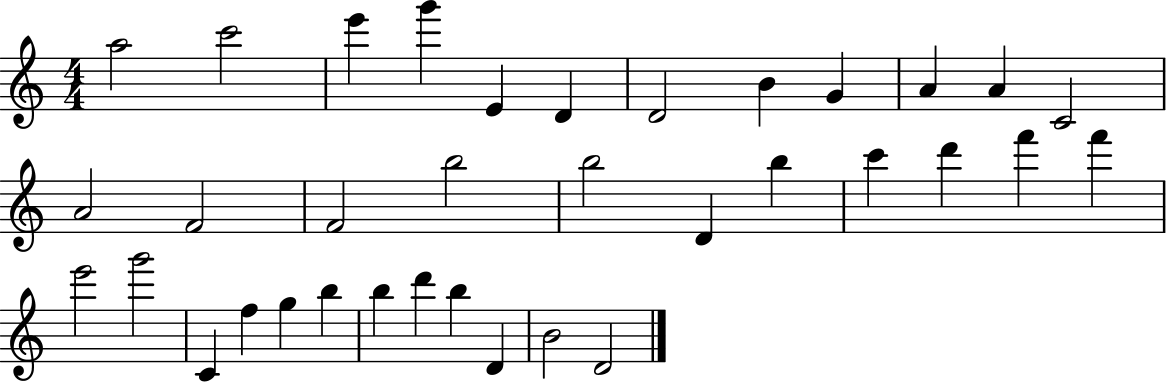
A5/h C6/h E6/q G6/q E4/q D4/q D4/h B4/q G4/q A4/q A4/q C4/h A4/h F4/h F4/h B5/h B5/h D4/q B5/q C6/q D6/q F6/q F6/q E6/h G6/h C4/q F5/q G5/q B5/q B5/q D6/q B5/q D4/q B4/h D4/h